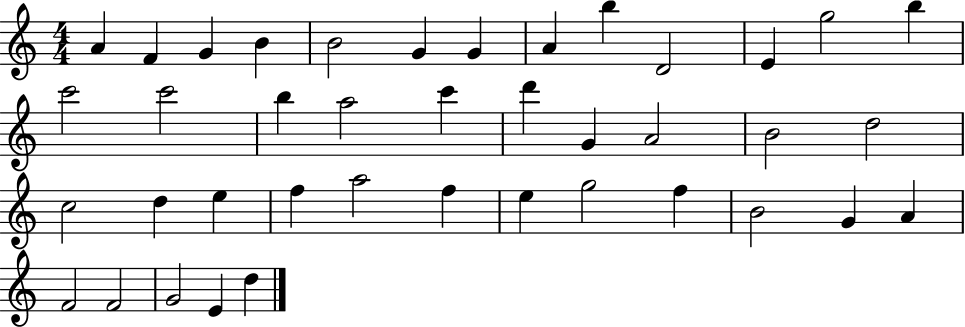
{
  \clef treble
  \numericTimeSignature
  \time 4/4
  \key c \major
  a'4 f'4 g'4 b'4 | b'2 g'4 g'4 | a'4 b''4 d'2 | e'4 g''2 b''4 | \break c'''2 c'''2 | b''4 a''2 c'''4 | d'''4 g'4 a'2 | b'2 d''2 | \break c''2 d''4 e''4 | f''4 a''2 f''4 | e''4 g''2 f''4 | b'2 g'4 a'4 | \break f'2 f'2 | g'2 e'4 d''4 | \bar "|."
}